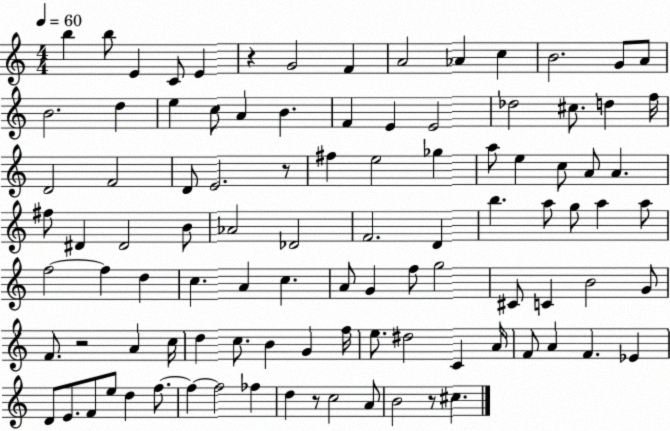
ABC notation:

X:1
T:
M:4/4
L:1/8
Q:1/4=60
K:C
b2 b E2 C E2 | z2 G4 F2 | A4 _A2 c2 | B6 G A |
B6 d2 | e2 c A2 B3 | F2 E2 E4 | _d4 ^c3/2 =d2 f/2 |
D4 F4 | D E6 z | ^f2 e4 _g2 | a e2 c A A3 |
^f ^D2 ^D4 B | _A4 _D4 | F6 D2 | b3 a g a2 a |
f4- f2 d2 | c3 A2 c3 | A G2 f g4 | ^C =C2 B4 G |
F3/2 z4 A2 c/2 | d2 c3/2 B2 G2 f/2 | e3/2 ^d4 C2 A/2 | F A2 F3 _E2 |
D E3/2 F e d2 f3/2- | f2- f4 _f2 | d2 z c4 A | B4 z ^c3 |]